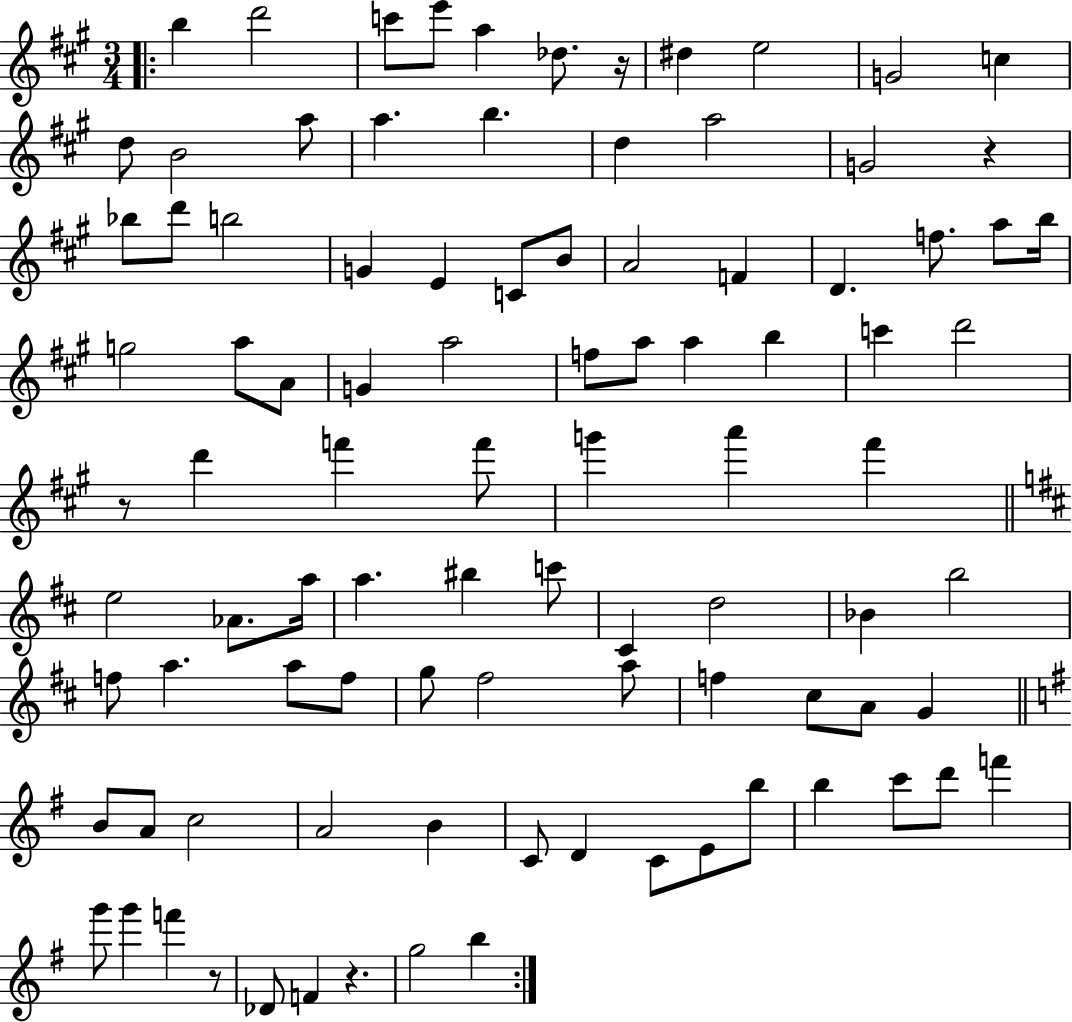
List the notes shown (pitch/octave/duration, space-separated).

B5/q D6/h C6/e E6/e A5/q Db5/e. R/s D#5/q E5/h G4/h C5/q D5/e B4/h A5/e A5/q. B5/q. D5/q A5/h G4/h R/q Bb5/e D6/e B5/h G4/q E4/q C4/e B4/e A4/h F4/q D4/q. F5/e. A5/e B5/s G5/h A5/e A4/e G4/q A5/h F5/e A5/e A5/q B5/q C6/q D6/h R/e D6/q F6/q F6/e G6/q A6/q F#6/q E5/h Ab4/e. A5/s A5/q. B#5/q C6/e C#4/q D5/h Bb4/q B5/h F5/e A5/q. A5/e F5/e G5/e F#5/h A5/e F5/q C#5/e A4/e G4/q B4/e A4/e C5/h A4/h B4/q C4/e D4/q C4/e E4/e B5/e B5/q C6/e D6/e F6/q G6/e G6/q F6/q R/e Db4/e F4/q R/q. G5/h B5/q